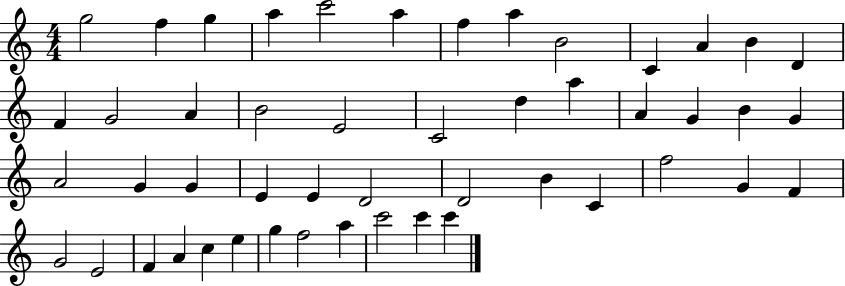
X:1
T:
M:4/4
L:1/8
K:C
g4 f2 g2 | a2 c'4 a2 | f2 a2 B4 | C2 A2 B2 D2 |
F2 G4 A2 | B4 E4 | C4 d2 a2 | A2 G2 B2 G2 |
A4 G2 G2 | E2 E2 D4 | D4 B2 C2 | f4 G2 F2 |
G4 E4 | F2 A2 c2 e2 | g2 f4 a2 | c'4 c'2 c'2 |]